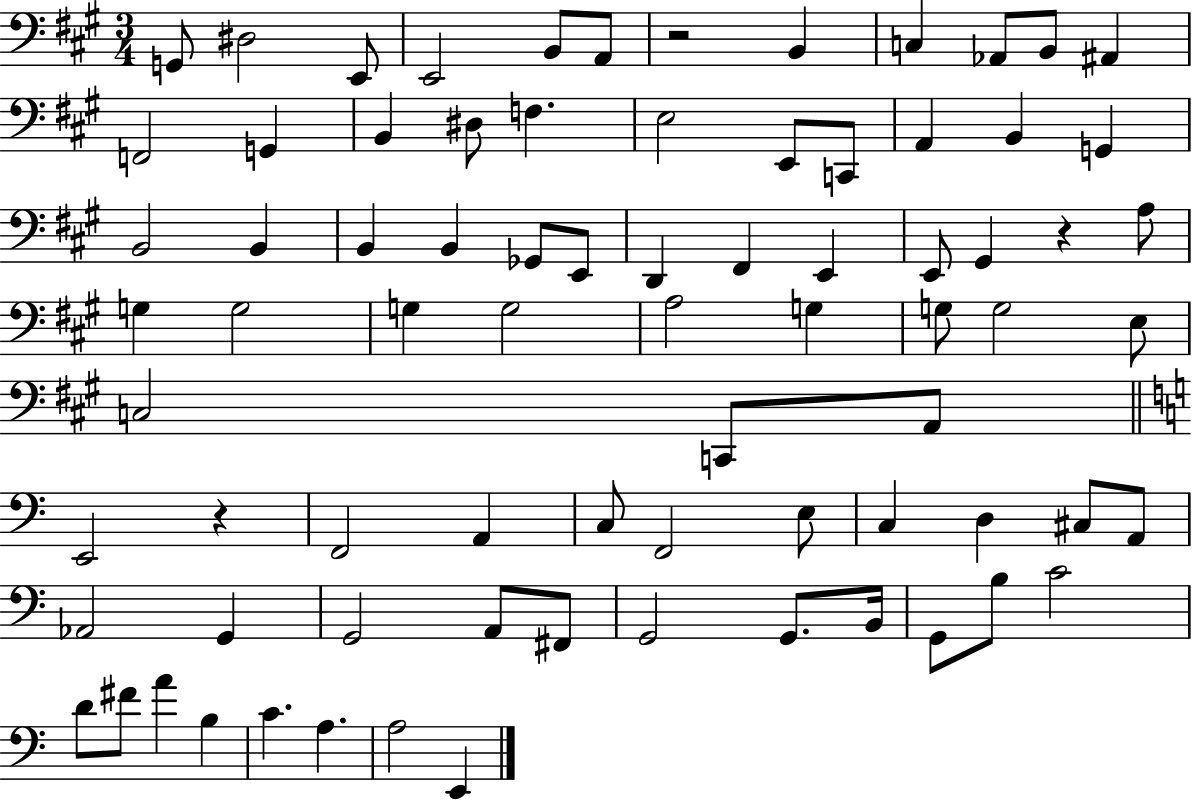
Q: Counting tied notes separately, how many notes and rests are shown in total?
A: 78